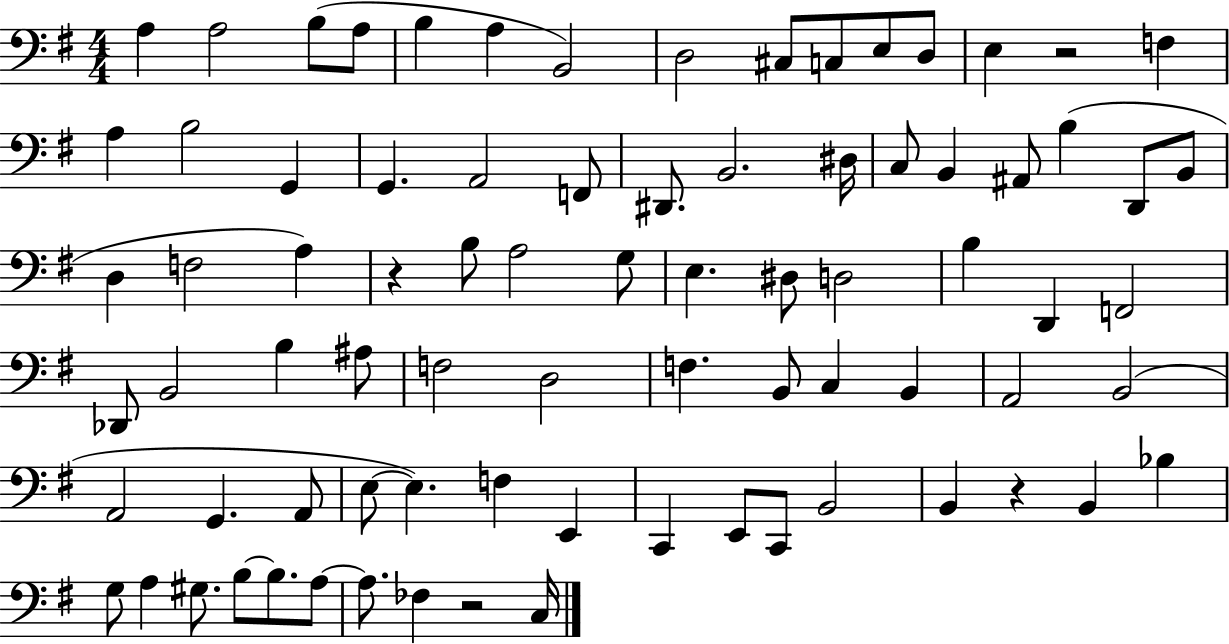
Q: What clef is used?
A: bass